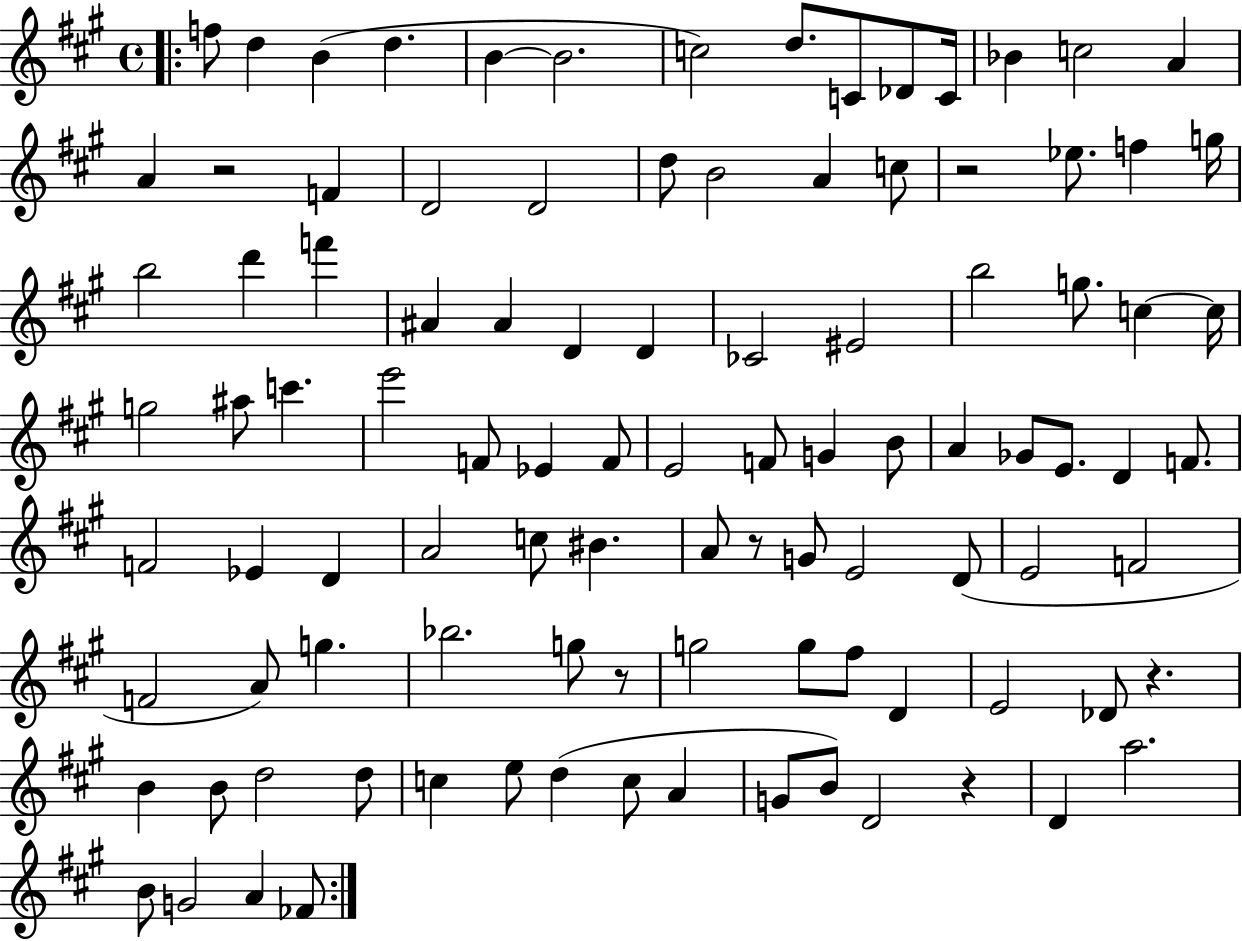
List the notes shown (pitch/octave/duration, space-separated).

F5/e D5/q B4/q D5/q. B4/q B4/h. C5/h D5/e. C4/e Db4/e C4/s Bb4/q C5/h A4/q A4/q R/h F4/q D4/h D4/h D5/e B4/h A4/q C5/e R/h Eb5/e. F5/q G5/s B5/h D6/q F6/q A#4/q A#4/q D4/q D4/q Cb4/h E#4/h B5/h G5/e. C5/q C5/s G5/h A#5/e C6/q. E6/h F4/e Eb4/q F4/e E4/h F4/e G4/q B4/e A4/q Gb4/e E4/e. D4/q F4/e. F4/h Eb4/q D4/q A4/h C5/e B#4/q. A4/e R/e G4/e E4/h D4/e E4/h F4/h F4/h A4/e G5/q. Bb5/h. G5/e R/e G5/h G5/e F#5/e D4/q E4/h Db4/e R/q. B4/q B4/e D5/h D5/e C5/q E5/e D5/q C5/e A4/q G4/e B4/e D4/h R/q D4/q A5/h. B4/e G4/h A4/q Fb4/e